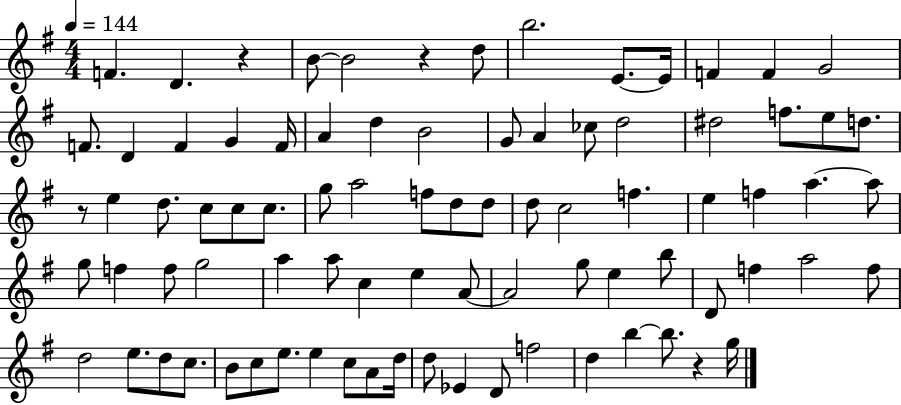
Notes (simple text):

F4/q. D4/q. R/q B4/e B4/h R/q D5/e B5/h. E4/e. E4/s F4/q F4/q G4/h F4/e. D4/q F4/q G4/q F4/s A4/q D5/q B4/h G4/e A4/q Cb5/e D5/h D#5/h F5/e. E5/e D5/e. R/e E5/q D5/e. C5/e C5/e C5/e. G5/e A5/h F5/e D5/e D5/e D5/e C5/h F5/q. E5/q F5/q A5/q. A5/e G5/e F5/q F5/e G5/h A5/q A5/e C5/q E5/q A4/e A4/h G5/e E5/q B5/e D4/e F5/q A5/h F5/e D5/h E5/e. D5/e C5/e. B4/e C5/e E5/e. E5/q C5/e A4/e D5/s D5/e Eb4/q D4/e F5/h D5/q B5/q B5/e. R/q G5/s